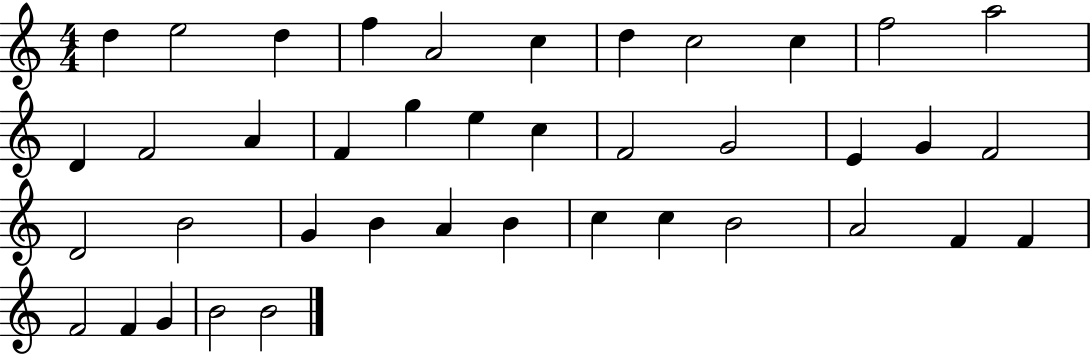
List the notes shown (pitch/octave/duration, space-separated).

D5/q E5/h D5/q F5/q A4/h C5/q D5/q C5/h C5/q F5/h A5/h D4/q F4/h A4/q F4/q G5/q E5/q C5/q F4/h G4/h E4/q G4/q F4/h D4/h B4/h G4/q B4/q A4/q B4/q C5/q C5/q B4/h A4/h F4/q F4/q F4/h F4/q G4/q B4/h B4/h